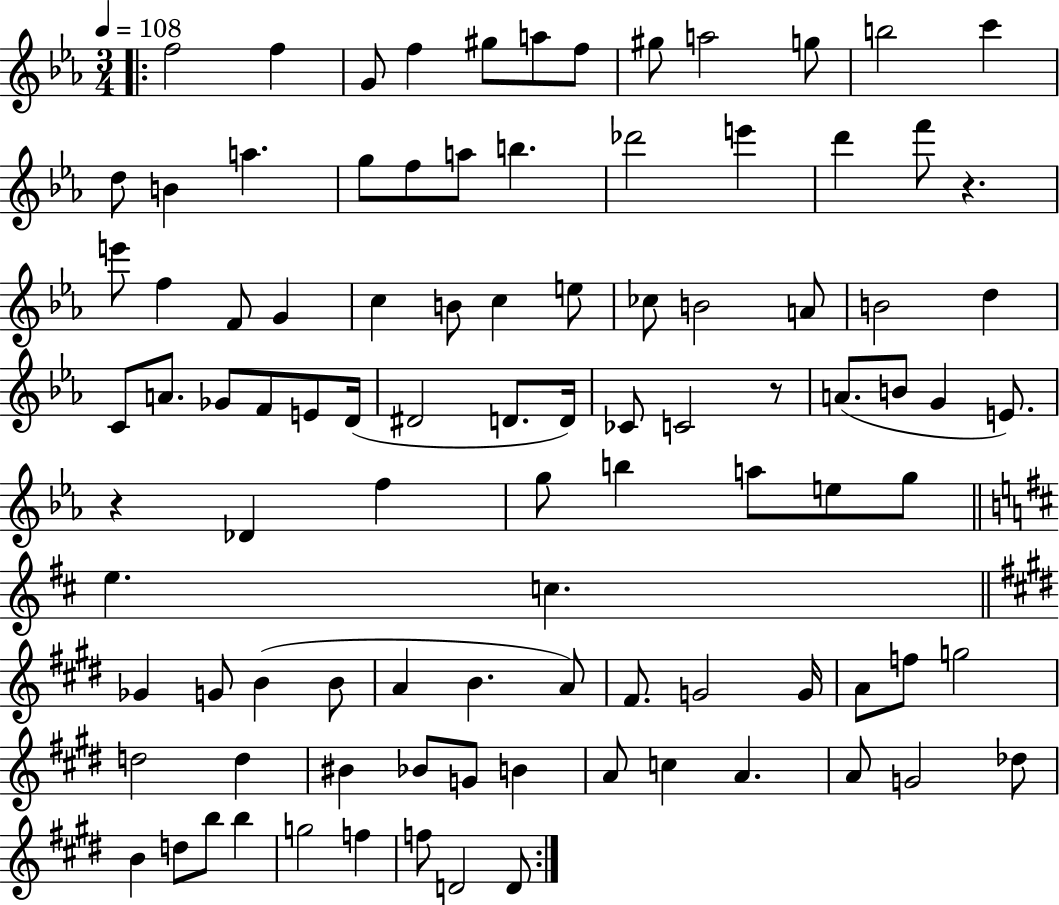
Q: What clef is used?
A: treble